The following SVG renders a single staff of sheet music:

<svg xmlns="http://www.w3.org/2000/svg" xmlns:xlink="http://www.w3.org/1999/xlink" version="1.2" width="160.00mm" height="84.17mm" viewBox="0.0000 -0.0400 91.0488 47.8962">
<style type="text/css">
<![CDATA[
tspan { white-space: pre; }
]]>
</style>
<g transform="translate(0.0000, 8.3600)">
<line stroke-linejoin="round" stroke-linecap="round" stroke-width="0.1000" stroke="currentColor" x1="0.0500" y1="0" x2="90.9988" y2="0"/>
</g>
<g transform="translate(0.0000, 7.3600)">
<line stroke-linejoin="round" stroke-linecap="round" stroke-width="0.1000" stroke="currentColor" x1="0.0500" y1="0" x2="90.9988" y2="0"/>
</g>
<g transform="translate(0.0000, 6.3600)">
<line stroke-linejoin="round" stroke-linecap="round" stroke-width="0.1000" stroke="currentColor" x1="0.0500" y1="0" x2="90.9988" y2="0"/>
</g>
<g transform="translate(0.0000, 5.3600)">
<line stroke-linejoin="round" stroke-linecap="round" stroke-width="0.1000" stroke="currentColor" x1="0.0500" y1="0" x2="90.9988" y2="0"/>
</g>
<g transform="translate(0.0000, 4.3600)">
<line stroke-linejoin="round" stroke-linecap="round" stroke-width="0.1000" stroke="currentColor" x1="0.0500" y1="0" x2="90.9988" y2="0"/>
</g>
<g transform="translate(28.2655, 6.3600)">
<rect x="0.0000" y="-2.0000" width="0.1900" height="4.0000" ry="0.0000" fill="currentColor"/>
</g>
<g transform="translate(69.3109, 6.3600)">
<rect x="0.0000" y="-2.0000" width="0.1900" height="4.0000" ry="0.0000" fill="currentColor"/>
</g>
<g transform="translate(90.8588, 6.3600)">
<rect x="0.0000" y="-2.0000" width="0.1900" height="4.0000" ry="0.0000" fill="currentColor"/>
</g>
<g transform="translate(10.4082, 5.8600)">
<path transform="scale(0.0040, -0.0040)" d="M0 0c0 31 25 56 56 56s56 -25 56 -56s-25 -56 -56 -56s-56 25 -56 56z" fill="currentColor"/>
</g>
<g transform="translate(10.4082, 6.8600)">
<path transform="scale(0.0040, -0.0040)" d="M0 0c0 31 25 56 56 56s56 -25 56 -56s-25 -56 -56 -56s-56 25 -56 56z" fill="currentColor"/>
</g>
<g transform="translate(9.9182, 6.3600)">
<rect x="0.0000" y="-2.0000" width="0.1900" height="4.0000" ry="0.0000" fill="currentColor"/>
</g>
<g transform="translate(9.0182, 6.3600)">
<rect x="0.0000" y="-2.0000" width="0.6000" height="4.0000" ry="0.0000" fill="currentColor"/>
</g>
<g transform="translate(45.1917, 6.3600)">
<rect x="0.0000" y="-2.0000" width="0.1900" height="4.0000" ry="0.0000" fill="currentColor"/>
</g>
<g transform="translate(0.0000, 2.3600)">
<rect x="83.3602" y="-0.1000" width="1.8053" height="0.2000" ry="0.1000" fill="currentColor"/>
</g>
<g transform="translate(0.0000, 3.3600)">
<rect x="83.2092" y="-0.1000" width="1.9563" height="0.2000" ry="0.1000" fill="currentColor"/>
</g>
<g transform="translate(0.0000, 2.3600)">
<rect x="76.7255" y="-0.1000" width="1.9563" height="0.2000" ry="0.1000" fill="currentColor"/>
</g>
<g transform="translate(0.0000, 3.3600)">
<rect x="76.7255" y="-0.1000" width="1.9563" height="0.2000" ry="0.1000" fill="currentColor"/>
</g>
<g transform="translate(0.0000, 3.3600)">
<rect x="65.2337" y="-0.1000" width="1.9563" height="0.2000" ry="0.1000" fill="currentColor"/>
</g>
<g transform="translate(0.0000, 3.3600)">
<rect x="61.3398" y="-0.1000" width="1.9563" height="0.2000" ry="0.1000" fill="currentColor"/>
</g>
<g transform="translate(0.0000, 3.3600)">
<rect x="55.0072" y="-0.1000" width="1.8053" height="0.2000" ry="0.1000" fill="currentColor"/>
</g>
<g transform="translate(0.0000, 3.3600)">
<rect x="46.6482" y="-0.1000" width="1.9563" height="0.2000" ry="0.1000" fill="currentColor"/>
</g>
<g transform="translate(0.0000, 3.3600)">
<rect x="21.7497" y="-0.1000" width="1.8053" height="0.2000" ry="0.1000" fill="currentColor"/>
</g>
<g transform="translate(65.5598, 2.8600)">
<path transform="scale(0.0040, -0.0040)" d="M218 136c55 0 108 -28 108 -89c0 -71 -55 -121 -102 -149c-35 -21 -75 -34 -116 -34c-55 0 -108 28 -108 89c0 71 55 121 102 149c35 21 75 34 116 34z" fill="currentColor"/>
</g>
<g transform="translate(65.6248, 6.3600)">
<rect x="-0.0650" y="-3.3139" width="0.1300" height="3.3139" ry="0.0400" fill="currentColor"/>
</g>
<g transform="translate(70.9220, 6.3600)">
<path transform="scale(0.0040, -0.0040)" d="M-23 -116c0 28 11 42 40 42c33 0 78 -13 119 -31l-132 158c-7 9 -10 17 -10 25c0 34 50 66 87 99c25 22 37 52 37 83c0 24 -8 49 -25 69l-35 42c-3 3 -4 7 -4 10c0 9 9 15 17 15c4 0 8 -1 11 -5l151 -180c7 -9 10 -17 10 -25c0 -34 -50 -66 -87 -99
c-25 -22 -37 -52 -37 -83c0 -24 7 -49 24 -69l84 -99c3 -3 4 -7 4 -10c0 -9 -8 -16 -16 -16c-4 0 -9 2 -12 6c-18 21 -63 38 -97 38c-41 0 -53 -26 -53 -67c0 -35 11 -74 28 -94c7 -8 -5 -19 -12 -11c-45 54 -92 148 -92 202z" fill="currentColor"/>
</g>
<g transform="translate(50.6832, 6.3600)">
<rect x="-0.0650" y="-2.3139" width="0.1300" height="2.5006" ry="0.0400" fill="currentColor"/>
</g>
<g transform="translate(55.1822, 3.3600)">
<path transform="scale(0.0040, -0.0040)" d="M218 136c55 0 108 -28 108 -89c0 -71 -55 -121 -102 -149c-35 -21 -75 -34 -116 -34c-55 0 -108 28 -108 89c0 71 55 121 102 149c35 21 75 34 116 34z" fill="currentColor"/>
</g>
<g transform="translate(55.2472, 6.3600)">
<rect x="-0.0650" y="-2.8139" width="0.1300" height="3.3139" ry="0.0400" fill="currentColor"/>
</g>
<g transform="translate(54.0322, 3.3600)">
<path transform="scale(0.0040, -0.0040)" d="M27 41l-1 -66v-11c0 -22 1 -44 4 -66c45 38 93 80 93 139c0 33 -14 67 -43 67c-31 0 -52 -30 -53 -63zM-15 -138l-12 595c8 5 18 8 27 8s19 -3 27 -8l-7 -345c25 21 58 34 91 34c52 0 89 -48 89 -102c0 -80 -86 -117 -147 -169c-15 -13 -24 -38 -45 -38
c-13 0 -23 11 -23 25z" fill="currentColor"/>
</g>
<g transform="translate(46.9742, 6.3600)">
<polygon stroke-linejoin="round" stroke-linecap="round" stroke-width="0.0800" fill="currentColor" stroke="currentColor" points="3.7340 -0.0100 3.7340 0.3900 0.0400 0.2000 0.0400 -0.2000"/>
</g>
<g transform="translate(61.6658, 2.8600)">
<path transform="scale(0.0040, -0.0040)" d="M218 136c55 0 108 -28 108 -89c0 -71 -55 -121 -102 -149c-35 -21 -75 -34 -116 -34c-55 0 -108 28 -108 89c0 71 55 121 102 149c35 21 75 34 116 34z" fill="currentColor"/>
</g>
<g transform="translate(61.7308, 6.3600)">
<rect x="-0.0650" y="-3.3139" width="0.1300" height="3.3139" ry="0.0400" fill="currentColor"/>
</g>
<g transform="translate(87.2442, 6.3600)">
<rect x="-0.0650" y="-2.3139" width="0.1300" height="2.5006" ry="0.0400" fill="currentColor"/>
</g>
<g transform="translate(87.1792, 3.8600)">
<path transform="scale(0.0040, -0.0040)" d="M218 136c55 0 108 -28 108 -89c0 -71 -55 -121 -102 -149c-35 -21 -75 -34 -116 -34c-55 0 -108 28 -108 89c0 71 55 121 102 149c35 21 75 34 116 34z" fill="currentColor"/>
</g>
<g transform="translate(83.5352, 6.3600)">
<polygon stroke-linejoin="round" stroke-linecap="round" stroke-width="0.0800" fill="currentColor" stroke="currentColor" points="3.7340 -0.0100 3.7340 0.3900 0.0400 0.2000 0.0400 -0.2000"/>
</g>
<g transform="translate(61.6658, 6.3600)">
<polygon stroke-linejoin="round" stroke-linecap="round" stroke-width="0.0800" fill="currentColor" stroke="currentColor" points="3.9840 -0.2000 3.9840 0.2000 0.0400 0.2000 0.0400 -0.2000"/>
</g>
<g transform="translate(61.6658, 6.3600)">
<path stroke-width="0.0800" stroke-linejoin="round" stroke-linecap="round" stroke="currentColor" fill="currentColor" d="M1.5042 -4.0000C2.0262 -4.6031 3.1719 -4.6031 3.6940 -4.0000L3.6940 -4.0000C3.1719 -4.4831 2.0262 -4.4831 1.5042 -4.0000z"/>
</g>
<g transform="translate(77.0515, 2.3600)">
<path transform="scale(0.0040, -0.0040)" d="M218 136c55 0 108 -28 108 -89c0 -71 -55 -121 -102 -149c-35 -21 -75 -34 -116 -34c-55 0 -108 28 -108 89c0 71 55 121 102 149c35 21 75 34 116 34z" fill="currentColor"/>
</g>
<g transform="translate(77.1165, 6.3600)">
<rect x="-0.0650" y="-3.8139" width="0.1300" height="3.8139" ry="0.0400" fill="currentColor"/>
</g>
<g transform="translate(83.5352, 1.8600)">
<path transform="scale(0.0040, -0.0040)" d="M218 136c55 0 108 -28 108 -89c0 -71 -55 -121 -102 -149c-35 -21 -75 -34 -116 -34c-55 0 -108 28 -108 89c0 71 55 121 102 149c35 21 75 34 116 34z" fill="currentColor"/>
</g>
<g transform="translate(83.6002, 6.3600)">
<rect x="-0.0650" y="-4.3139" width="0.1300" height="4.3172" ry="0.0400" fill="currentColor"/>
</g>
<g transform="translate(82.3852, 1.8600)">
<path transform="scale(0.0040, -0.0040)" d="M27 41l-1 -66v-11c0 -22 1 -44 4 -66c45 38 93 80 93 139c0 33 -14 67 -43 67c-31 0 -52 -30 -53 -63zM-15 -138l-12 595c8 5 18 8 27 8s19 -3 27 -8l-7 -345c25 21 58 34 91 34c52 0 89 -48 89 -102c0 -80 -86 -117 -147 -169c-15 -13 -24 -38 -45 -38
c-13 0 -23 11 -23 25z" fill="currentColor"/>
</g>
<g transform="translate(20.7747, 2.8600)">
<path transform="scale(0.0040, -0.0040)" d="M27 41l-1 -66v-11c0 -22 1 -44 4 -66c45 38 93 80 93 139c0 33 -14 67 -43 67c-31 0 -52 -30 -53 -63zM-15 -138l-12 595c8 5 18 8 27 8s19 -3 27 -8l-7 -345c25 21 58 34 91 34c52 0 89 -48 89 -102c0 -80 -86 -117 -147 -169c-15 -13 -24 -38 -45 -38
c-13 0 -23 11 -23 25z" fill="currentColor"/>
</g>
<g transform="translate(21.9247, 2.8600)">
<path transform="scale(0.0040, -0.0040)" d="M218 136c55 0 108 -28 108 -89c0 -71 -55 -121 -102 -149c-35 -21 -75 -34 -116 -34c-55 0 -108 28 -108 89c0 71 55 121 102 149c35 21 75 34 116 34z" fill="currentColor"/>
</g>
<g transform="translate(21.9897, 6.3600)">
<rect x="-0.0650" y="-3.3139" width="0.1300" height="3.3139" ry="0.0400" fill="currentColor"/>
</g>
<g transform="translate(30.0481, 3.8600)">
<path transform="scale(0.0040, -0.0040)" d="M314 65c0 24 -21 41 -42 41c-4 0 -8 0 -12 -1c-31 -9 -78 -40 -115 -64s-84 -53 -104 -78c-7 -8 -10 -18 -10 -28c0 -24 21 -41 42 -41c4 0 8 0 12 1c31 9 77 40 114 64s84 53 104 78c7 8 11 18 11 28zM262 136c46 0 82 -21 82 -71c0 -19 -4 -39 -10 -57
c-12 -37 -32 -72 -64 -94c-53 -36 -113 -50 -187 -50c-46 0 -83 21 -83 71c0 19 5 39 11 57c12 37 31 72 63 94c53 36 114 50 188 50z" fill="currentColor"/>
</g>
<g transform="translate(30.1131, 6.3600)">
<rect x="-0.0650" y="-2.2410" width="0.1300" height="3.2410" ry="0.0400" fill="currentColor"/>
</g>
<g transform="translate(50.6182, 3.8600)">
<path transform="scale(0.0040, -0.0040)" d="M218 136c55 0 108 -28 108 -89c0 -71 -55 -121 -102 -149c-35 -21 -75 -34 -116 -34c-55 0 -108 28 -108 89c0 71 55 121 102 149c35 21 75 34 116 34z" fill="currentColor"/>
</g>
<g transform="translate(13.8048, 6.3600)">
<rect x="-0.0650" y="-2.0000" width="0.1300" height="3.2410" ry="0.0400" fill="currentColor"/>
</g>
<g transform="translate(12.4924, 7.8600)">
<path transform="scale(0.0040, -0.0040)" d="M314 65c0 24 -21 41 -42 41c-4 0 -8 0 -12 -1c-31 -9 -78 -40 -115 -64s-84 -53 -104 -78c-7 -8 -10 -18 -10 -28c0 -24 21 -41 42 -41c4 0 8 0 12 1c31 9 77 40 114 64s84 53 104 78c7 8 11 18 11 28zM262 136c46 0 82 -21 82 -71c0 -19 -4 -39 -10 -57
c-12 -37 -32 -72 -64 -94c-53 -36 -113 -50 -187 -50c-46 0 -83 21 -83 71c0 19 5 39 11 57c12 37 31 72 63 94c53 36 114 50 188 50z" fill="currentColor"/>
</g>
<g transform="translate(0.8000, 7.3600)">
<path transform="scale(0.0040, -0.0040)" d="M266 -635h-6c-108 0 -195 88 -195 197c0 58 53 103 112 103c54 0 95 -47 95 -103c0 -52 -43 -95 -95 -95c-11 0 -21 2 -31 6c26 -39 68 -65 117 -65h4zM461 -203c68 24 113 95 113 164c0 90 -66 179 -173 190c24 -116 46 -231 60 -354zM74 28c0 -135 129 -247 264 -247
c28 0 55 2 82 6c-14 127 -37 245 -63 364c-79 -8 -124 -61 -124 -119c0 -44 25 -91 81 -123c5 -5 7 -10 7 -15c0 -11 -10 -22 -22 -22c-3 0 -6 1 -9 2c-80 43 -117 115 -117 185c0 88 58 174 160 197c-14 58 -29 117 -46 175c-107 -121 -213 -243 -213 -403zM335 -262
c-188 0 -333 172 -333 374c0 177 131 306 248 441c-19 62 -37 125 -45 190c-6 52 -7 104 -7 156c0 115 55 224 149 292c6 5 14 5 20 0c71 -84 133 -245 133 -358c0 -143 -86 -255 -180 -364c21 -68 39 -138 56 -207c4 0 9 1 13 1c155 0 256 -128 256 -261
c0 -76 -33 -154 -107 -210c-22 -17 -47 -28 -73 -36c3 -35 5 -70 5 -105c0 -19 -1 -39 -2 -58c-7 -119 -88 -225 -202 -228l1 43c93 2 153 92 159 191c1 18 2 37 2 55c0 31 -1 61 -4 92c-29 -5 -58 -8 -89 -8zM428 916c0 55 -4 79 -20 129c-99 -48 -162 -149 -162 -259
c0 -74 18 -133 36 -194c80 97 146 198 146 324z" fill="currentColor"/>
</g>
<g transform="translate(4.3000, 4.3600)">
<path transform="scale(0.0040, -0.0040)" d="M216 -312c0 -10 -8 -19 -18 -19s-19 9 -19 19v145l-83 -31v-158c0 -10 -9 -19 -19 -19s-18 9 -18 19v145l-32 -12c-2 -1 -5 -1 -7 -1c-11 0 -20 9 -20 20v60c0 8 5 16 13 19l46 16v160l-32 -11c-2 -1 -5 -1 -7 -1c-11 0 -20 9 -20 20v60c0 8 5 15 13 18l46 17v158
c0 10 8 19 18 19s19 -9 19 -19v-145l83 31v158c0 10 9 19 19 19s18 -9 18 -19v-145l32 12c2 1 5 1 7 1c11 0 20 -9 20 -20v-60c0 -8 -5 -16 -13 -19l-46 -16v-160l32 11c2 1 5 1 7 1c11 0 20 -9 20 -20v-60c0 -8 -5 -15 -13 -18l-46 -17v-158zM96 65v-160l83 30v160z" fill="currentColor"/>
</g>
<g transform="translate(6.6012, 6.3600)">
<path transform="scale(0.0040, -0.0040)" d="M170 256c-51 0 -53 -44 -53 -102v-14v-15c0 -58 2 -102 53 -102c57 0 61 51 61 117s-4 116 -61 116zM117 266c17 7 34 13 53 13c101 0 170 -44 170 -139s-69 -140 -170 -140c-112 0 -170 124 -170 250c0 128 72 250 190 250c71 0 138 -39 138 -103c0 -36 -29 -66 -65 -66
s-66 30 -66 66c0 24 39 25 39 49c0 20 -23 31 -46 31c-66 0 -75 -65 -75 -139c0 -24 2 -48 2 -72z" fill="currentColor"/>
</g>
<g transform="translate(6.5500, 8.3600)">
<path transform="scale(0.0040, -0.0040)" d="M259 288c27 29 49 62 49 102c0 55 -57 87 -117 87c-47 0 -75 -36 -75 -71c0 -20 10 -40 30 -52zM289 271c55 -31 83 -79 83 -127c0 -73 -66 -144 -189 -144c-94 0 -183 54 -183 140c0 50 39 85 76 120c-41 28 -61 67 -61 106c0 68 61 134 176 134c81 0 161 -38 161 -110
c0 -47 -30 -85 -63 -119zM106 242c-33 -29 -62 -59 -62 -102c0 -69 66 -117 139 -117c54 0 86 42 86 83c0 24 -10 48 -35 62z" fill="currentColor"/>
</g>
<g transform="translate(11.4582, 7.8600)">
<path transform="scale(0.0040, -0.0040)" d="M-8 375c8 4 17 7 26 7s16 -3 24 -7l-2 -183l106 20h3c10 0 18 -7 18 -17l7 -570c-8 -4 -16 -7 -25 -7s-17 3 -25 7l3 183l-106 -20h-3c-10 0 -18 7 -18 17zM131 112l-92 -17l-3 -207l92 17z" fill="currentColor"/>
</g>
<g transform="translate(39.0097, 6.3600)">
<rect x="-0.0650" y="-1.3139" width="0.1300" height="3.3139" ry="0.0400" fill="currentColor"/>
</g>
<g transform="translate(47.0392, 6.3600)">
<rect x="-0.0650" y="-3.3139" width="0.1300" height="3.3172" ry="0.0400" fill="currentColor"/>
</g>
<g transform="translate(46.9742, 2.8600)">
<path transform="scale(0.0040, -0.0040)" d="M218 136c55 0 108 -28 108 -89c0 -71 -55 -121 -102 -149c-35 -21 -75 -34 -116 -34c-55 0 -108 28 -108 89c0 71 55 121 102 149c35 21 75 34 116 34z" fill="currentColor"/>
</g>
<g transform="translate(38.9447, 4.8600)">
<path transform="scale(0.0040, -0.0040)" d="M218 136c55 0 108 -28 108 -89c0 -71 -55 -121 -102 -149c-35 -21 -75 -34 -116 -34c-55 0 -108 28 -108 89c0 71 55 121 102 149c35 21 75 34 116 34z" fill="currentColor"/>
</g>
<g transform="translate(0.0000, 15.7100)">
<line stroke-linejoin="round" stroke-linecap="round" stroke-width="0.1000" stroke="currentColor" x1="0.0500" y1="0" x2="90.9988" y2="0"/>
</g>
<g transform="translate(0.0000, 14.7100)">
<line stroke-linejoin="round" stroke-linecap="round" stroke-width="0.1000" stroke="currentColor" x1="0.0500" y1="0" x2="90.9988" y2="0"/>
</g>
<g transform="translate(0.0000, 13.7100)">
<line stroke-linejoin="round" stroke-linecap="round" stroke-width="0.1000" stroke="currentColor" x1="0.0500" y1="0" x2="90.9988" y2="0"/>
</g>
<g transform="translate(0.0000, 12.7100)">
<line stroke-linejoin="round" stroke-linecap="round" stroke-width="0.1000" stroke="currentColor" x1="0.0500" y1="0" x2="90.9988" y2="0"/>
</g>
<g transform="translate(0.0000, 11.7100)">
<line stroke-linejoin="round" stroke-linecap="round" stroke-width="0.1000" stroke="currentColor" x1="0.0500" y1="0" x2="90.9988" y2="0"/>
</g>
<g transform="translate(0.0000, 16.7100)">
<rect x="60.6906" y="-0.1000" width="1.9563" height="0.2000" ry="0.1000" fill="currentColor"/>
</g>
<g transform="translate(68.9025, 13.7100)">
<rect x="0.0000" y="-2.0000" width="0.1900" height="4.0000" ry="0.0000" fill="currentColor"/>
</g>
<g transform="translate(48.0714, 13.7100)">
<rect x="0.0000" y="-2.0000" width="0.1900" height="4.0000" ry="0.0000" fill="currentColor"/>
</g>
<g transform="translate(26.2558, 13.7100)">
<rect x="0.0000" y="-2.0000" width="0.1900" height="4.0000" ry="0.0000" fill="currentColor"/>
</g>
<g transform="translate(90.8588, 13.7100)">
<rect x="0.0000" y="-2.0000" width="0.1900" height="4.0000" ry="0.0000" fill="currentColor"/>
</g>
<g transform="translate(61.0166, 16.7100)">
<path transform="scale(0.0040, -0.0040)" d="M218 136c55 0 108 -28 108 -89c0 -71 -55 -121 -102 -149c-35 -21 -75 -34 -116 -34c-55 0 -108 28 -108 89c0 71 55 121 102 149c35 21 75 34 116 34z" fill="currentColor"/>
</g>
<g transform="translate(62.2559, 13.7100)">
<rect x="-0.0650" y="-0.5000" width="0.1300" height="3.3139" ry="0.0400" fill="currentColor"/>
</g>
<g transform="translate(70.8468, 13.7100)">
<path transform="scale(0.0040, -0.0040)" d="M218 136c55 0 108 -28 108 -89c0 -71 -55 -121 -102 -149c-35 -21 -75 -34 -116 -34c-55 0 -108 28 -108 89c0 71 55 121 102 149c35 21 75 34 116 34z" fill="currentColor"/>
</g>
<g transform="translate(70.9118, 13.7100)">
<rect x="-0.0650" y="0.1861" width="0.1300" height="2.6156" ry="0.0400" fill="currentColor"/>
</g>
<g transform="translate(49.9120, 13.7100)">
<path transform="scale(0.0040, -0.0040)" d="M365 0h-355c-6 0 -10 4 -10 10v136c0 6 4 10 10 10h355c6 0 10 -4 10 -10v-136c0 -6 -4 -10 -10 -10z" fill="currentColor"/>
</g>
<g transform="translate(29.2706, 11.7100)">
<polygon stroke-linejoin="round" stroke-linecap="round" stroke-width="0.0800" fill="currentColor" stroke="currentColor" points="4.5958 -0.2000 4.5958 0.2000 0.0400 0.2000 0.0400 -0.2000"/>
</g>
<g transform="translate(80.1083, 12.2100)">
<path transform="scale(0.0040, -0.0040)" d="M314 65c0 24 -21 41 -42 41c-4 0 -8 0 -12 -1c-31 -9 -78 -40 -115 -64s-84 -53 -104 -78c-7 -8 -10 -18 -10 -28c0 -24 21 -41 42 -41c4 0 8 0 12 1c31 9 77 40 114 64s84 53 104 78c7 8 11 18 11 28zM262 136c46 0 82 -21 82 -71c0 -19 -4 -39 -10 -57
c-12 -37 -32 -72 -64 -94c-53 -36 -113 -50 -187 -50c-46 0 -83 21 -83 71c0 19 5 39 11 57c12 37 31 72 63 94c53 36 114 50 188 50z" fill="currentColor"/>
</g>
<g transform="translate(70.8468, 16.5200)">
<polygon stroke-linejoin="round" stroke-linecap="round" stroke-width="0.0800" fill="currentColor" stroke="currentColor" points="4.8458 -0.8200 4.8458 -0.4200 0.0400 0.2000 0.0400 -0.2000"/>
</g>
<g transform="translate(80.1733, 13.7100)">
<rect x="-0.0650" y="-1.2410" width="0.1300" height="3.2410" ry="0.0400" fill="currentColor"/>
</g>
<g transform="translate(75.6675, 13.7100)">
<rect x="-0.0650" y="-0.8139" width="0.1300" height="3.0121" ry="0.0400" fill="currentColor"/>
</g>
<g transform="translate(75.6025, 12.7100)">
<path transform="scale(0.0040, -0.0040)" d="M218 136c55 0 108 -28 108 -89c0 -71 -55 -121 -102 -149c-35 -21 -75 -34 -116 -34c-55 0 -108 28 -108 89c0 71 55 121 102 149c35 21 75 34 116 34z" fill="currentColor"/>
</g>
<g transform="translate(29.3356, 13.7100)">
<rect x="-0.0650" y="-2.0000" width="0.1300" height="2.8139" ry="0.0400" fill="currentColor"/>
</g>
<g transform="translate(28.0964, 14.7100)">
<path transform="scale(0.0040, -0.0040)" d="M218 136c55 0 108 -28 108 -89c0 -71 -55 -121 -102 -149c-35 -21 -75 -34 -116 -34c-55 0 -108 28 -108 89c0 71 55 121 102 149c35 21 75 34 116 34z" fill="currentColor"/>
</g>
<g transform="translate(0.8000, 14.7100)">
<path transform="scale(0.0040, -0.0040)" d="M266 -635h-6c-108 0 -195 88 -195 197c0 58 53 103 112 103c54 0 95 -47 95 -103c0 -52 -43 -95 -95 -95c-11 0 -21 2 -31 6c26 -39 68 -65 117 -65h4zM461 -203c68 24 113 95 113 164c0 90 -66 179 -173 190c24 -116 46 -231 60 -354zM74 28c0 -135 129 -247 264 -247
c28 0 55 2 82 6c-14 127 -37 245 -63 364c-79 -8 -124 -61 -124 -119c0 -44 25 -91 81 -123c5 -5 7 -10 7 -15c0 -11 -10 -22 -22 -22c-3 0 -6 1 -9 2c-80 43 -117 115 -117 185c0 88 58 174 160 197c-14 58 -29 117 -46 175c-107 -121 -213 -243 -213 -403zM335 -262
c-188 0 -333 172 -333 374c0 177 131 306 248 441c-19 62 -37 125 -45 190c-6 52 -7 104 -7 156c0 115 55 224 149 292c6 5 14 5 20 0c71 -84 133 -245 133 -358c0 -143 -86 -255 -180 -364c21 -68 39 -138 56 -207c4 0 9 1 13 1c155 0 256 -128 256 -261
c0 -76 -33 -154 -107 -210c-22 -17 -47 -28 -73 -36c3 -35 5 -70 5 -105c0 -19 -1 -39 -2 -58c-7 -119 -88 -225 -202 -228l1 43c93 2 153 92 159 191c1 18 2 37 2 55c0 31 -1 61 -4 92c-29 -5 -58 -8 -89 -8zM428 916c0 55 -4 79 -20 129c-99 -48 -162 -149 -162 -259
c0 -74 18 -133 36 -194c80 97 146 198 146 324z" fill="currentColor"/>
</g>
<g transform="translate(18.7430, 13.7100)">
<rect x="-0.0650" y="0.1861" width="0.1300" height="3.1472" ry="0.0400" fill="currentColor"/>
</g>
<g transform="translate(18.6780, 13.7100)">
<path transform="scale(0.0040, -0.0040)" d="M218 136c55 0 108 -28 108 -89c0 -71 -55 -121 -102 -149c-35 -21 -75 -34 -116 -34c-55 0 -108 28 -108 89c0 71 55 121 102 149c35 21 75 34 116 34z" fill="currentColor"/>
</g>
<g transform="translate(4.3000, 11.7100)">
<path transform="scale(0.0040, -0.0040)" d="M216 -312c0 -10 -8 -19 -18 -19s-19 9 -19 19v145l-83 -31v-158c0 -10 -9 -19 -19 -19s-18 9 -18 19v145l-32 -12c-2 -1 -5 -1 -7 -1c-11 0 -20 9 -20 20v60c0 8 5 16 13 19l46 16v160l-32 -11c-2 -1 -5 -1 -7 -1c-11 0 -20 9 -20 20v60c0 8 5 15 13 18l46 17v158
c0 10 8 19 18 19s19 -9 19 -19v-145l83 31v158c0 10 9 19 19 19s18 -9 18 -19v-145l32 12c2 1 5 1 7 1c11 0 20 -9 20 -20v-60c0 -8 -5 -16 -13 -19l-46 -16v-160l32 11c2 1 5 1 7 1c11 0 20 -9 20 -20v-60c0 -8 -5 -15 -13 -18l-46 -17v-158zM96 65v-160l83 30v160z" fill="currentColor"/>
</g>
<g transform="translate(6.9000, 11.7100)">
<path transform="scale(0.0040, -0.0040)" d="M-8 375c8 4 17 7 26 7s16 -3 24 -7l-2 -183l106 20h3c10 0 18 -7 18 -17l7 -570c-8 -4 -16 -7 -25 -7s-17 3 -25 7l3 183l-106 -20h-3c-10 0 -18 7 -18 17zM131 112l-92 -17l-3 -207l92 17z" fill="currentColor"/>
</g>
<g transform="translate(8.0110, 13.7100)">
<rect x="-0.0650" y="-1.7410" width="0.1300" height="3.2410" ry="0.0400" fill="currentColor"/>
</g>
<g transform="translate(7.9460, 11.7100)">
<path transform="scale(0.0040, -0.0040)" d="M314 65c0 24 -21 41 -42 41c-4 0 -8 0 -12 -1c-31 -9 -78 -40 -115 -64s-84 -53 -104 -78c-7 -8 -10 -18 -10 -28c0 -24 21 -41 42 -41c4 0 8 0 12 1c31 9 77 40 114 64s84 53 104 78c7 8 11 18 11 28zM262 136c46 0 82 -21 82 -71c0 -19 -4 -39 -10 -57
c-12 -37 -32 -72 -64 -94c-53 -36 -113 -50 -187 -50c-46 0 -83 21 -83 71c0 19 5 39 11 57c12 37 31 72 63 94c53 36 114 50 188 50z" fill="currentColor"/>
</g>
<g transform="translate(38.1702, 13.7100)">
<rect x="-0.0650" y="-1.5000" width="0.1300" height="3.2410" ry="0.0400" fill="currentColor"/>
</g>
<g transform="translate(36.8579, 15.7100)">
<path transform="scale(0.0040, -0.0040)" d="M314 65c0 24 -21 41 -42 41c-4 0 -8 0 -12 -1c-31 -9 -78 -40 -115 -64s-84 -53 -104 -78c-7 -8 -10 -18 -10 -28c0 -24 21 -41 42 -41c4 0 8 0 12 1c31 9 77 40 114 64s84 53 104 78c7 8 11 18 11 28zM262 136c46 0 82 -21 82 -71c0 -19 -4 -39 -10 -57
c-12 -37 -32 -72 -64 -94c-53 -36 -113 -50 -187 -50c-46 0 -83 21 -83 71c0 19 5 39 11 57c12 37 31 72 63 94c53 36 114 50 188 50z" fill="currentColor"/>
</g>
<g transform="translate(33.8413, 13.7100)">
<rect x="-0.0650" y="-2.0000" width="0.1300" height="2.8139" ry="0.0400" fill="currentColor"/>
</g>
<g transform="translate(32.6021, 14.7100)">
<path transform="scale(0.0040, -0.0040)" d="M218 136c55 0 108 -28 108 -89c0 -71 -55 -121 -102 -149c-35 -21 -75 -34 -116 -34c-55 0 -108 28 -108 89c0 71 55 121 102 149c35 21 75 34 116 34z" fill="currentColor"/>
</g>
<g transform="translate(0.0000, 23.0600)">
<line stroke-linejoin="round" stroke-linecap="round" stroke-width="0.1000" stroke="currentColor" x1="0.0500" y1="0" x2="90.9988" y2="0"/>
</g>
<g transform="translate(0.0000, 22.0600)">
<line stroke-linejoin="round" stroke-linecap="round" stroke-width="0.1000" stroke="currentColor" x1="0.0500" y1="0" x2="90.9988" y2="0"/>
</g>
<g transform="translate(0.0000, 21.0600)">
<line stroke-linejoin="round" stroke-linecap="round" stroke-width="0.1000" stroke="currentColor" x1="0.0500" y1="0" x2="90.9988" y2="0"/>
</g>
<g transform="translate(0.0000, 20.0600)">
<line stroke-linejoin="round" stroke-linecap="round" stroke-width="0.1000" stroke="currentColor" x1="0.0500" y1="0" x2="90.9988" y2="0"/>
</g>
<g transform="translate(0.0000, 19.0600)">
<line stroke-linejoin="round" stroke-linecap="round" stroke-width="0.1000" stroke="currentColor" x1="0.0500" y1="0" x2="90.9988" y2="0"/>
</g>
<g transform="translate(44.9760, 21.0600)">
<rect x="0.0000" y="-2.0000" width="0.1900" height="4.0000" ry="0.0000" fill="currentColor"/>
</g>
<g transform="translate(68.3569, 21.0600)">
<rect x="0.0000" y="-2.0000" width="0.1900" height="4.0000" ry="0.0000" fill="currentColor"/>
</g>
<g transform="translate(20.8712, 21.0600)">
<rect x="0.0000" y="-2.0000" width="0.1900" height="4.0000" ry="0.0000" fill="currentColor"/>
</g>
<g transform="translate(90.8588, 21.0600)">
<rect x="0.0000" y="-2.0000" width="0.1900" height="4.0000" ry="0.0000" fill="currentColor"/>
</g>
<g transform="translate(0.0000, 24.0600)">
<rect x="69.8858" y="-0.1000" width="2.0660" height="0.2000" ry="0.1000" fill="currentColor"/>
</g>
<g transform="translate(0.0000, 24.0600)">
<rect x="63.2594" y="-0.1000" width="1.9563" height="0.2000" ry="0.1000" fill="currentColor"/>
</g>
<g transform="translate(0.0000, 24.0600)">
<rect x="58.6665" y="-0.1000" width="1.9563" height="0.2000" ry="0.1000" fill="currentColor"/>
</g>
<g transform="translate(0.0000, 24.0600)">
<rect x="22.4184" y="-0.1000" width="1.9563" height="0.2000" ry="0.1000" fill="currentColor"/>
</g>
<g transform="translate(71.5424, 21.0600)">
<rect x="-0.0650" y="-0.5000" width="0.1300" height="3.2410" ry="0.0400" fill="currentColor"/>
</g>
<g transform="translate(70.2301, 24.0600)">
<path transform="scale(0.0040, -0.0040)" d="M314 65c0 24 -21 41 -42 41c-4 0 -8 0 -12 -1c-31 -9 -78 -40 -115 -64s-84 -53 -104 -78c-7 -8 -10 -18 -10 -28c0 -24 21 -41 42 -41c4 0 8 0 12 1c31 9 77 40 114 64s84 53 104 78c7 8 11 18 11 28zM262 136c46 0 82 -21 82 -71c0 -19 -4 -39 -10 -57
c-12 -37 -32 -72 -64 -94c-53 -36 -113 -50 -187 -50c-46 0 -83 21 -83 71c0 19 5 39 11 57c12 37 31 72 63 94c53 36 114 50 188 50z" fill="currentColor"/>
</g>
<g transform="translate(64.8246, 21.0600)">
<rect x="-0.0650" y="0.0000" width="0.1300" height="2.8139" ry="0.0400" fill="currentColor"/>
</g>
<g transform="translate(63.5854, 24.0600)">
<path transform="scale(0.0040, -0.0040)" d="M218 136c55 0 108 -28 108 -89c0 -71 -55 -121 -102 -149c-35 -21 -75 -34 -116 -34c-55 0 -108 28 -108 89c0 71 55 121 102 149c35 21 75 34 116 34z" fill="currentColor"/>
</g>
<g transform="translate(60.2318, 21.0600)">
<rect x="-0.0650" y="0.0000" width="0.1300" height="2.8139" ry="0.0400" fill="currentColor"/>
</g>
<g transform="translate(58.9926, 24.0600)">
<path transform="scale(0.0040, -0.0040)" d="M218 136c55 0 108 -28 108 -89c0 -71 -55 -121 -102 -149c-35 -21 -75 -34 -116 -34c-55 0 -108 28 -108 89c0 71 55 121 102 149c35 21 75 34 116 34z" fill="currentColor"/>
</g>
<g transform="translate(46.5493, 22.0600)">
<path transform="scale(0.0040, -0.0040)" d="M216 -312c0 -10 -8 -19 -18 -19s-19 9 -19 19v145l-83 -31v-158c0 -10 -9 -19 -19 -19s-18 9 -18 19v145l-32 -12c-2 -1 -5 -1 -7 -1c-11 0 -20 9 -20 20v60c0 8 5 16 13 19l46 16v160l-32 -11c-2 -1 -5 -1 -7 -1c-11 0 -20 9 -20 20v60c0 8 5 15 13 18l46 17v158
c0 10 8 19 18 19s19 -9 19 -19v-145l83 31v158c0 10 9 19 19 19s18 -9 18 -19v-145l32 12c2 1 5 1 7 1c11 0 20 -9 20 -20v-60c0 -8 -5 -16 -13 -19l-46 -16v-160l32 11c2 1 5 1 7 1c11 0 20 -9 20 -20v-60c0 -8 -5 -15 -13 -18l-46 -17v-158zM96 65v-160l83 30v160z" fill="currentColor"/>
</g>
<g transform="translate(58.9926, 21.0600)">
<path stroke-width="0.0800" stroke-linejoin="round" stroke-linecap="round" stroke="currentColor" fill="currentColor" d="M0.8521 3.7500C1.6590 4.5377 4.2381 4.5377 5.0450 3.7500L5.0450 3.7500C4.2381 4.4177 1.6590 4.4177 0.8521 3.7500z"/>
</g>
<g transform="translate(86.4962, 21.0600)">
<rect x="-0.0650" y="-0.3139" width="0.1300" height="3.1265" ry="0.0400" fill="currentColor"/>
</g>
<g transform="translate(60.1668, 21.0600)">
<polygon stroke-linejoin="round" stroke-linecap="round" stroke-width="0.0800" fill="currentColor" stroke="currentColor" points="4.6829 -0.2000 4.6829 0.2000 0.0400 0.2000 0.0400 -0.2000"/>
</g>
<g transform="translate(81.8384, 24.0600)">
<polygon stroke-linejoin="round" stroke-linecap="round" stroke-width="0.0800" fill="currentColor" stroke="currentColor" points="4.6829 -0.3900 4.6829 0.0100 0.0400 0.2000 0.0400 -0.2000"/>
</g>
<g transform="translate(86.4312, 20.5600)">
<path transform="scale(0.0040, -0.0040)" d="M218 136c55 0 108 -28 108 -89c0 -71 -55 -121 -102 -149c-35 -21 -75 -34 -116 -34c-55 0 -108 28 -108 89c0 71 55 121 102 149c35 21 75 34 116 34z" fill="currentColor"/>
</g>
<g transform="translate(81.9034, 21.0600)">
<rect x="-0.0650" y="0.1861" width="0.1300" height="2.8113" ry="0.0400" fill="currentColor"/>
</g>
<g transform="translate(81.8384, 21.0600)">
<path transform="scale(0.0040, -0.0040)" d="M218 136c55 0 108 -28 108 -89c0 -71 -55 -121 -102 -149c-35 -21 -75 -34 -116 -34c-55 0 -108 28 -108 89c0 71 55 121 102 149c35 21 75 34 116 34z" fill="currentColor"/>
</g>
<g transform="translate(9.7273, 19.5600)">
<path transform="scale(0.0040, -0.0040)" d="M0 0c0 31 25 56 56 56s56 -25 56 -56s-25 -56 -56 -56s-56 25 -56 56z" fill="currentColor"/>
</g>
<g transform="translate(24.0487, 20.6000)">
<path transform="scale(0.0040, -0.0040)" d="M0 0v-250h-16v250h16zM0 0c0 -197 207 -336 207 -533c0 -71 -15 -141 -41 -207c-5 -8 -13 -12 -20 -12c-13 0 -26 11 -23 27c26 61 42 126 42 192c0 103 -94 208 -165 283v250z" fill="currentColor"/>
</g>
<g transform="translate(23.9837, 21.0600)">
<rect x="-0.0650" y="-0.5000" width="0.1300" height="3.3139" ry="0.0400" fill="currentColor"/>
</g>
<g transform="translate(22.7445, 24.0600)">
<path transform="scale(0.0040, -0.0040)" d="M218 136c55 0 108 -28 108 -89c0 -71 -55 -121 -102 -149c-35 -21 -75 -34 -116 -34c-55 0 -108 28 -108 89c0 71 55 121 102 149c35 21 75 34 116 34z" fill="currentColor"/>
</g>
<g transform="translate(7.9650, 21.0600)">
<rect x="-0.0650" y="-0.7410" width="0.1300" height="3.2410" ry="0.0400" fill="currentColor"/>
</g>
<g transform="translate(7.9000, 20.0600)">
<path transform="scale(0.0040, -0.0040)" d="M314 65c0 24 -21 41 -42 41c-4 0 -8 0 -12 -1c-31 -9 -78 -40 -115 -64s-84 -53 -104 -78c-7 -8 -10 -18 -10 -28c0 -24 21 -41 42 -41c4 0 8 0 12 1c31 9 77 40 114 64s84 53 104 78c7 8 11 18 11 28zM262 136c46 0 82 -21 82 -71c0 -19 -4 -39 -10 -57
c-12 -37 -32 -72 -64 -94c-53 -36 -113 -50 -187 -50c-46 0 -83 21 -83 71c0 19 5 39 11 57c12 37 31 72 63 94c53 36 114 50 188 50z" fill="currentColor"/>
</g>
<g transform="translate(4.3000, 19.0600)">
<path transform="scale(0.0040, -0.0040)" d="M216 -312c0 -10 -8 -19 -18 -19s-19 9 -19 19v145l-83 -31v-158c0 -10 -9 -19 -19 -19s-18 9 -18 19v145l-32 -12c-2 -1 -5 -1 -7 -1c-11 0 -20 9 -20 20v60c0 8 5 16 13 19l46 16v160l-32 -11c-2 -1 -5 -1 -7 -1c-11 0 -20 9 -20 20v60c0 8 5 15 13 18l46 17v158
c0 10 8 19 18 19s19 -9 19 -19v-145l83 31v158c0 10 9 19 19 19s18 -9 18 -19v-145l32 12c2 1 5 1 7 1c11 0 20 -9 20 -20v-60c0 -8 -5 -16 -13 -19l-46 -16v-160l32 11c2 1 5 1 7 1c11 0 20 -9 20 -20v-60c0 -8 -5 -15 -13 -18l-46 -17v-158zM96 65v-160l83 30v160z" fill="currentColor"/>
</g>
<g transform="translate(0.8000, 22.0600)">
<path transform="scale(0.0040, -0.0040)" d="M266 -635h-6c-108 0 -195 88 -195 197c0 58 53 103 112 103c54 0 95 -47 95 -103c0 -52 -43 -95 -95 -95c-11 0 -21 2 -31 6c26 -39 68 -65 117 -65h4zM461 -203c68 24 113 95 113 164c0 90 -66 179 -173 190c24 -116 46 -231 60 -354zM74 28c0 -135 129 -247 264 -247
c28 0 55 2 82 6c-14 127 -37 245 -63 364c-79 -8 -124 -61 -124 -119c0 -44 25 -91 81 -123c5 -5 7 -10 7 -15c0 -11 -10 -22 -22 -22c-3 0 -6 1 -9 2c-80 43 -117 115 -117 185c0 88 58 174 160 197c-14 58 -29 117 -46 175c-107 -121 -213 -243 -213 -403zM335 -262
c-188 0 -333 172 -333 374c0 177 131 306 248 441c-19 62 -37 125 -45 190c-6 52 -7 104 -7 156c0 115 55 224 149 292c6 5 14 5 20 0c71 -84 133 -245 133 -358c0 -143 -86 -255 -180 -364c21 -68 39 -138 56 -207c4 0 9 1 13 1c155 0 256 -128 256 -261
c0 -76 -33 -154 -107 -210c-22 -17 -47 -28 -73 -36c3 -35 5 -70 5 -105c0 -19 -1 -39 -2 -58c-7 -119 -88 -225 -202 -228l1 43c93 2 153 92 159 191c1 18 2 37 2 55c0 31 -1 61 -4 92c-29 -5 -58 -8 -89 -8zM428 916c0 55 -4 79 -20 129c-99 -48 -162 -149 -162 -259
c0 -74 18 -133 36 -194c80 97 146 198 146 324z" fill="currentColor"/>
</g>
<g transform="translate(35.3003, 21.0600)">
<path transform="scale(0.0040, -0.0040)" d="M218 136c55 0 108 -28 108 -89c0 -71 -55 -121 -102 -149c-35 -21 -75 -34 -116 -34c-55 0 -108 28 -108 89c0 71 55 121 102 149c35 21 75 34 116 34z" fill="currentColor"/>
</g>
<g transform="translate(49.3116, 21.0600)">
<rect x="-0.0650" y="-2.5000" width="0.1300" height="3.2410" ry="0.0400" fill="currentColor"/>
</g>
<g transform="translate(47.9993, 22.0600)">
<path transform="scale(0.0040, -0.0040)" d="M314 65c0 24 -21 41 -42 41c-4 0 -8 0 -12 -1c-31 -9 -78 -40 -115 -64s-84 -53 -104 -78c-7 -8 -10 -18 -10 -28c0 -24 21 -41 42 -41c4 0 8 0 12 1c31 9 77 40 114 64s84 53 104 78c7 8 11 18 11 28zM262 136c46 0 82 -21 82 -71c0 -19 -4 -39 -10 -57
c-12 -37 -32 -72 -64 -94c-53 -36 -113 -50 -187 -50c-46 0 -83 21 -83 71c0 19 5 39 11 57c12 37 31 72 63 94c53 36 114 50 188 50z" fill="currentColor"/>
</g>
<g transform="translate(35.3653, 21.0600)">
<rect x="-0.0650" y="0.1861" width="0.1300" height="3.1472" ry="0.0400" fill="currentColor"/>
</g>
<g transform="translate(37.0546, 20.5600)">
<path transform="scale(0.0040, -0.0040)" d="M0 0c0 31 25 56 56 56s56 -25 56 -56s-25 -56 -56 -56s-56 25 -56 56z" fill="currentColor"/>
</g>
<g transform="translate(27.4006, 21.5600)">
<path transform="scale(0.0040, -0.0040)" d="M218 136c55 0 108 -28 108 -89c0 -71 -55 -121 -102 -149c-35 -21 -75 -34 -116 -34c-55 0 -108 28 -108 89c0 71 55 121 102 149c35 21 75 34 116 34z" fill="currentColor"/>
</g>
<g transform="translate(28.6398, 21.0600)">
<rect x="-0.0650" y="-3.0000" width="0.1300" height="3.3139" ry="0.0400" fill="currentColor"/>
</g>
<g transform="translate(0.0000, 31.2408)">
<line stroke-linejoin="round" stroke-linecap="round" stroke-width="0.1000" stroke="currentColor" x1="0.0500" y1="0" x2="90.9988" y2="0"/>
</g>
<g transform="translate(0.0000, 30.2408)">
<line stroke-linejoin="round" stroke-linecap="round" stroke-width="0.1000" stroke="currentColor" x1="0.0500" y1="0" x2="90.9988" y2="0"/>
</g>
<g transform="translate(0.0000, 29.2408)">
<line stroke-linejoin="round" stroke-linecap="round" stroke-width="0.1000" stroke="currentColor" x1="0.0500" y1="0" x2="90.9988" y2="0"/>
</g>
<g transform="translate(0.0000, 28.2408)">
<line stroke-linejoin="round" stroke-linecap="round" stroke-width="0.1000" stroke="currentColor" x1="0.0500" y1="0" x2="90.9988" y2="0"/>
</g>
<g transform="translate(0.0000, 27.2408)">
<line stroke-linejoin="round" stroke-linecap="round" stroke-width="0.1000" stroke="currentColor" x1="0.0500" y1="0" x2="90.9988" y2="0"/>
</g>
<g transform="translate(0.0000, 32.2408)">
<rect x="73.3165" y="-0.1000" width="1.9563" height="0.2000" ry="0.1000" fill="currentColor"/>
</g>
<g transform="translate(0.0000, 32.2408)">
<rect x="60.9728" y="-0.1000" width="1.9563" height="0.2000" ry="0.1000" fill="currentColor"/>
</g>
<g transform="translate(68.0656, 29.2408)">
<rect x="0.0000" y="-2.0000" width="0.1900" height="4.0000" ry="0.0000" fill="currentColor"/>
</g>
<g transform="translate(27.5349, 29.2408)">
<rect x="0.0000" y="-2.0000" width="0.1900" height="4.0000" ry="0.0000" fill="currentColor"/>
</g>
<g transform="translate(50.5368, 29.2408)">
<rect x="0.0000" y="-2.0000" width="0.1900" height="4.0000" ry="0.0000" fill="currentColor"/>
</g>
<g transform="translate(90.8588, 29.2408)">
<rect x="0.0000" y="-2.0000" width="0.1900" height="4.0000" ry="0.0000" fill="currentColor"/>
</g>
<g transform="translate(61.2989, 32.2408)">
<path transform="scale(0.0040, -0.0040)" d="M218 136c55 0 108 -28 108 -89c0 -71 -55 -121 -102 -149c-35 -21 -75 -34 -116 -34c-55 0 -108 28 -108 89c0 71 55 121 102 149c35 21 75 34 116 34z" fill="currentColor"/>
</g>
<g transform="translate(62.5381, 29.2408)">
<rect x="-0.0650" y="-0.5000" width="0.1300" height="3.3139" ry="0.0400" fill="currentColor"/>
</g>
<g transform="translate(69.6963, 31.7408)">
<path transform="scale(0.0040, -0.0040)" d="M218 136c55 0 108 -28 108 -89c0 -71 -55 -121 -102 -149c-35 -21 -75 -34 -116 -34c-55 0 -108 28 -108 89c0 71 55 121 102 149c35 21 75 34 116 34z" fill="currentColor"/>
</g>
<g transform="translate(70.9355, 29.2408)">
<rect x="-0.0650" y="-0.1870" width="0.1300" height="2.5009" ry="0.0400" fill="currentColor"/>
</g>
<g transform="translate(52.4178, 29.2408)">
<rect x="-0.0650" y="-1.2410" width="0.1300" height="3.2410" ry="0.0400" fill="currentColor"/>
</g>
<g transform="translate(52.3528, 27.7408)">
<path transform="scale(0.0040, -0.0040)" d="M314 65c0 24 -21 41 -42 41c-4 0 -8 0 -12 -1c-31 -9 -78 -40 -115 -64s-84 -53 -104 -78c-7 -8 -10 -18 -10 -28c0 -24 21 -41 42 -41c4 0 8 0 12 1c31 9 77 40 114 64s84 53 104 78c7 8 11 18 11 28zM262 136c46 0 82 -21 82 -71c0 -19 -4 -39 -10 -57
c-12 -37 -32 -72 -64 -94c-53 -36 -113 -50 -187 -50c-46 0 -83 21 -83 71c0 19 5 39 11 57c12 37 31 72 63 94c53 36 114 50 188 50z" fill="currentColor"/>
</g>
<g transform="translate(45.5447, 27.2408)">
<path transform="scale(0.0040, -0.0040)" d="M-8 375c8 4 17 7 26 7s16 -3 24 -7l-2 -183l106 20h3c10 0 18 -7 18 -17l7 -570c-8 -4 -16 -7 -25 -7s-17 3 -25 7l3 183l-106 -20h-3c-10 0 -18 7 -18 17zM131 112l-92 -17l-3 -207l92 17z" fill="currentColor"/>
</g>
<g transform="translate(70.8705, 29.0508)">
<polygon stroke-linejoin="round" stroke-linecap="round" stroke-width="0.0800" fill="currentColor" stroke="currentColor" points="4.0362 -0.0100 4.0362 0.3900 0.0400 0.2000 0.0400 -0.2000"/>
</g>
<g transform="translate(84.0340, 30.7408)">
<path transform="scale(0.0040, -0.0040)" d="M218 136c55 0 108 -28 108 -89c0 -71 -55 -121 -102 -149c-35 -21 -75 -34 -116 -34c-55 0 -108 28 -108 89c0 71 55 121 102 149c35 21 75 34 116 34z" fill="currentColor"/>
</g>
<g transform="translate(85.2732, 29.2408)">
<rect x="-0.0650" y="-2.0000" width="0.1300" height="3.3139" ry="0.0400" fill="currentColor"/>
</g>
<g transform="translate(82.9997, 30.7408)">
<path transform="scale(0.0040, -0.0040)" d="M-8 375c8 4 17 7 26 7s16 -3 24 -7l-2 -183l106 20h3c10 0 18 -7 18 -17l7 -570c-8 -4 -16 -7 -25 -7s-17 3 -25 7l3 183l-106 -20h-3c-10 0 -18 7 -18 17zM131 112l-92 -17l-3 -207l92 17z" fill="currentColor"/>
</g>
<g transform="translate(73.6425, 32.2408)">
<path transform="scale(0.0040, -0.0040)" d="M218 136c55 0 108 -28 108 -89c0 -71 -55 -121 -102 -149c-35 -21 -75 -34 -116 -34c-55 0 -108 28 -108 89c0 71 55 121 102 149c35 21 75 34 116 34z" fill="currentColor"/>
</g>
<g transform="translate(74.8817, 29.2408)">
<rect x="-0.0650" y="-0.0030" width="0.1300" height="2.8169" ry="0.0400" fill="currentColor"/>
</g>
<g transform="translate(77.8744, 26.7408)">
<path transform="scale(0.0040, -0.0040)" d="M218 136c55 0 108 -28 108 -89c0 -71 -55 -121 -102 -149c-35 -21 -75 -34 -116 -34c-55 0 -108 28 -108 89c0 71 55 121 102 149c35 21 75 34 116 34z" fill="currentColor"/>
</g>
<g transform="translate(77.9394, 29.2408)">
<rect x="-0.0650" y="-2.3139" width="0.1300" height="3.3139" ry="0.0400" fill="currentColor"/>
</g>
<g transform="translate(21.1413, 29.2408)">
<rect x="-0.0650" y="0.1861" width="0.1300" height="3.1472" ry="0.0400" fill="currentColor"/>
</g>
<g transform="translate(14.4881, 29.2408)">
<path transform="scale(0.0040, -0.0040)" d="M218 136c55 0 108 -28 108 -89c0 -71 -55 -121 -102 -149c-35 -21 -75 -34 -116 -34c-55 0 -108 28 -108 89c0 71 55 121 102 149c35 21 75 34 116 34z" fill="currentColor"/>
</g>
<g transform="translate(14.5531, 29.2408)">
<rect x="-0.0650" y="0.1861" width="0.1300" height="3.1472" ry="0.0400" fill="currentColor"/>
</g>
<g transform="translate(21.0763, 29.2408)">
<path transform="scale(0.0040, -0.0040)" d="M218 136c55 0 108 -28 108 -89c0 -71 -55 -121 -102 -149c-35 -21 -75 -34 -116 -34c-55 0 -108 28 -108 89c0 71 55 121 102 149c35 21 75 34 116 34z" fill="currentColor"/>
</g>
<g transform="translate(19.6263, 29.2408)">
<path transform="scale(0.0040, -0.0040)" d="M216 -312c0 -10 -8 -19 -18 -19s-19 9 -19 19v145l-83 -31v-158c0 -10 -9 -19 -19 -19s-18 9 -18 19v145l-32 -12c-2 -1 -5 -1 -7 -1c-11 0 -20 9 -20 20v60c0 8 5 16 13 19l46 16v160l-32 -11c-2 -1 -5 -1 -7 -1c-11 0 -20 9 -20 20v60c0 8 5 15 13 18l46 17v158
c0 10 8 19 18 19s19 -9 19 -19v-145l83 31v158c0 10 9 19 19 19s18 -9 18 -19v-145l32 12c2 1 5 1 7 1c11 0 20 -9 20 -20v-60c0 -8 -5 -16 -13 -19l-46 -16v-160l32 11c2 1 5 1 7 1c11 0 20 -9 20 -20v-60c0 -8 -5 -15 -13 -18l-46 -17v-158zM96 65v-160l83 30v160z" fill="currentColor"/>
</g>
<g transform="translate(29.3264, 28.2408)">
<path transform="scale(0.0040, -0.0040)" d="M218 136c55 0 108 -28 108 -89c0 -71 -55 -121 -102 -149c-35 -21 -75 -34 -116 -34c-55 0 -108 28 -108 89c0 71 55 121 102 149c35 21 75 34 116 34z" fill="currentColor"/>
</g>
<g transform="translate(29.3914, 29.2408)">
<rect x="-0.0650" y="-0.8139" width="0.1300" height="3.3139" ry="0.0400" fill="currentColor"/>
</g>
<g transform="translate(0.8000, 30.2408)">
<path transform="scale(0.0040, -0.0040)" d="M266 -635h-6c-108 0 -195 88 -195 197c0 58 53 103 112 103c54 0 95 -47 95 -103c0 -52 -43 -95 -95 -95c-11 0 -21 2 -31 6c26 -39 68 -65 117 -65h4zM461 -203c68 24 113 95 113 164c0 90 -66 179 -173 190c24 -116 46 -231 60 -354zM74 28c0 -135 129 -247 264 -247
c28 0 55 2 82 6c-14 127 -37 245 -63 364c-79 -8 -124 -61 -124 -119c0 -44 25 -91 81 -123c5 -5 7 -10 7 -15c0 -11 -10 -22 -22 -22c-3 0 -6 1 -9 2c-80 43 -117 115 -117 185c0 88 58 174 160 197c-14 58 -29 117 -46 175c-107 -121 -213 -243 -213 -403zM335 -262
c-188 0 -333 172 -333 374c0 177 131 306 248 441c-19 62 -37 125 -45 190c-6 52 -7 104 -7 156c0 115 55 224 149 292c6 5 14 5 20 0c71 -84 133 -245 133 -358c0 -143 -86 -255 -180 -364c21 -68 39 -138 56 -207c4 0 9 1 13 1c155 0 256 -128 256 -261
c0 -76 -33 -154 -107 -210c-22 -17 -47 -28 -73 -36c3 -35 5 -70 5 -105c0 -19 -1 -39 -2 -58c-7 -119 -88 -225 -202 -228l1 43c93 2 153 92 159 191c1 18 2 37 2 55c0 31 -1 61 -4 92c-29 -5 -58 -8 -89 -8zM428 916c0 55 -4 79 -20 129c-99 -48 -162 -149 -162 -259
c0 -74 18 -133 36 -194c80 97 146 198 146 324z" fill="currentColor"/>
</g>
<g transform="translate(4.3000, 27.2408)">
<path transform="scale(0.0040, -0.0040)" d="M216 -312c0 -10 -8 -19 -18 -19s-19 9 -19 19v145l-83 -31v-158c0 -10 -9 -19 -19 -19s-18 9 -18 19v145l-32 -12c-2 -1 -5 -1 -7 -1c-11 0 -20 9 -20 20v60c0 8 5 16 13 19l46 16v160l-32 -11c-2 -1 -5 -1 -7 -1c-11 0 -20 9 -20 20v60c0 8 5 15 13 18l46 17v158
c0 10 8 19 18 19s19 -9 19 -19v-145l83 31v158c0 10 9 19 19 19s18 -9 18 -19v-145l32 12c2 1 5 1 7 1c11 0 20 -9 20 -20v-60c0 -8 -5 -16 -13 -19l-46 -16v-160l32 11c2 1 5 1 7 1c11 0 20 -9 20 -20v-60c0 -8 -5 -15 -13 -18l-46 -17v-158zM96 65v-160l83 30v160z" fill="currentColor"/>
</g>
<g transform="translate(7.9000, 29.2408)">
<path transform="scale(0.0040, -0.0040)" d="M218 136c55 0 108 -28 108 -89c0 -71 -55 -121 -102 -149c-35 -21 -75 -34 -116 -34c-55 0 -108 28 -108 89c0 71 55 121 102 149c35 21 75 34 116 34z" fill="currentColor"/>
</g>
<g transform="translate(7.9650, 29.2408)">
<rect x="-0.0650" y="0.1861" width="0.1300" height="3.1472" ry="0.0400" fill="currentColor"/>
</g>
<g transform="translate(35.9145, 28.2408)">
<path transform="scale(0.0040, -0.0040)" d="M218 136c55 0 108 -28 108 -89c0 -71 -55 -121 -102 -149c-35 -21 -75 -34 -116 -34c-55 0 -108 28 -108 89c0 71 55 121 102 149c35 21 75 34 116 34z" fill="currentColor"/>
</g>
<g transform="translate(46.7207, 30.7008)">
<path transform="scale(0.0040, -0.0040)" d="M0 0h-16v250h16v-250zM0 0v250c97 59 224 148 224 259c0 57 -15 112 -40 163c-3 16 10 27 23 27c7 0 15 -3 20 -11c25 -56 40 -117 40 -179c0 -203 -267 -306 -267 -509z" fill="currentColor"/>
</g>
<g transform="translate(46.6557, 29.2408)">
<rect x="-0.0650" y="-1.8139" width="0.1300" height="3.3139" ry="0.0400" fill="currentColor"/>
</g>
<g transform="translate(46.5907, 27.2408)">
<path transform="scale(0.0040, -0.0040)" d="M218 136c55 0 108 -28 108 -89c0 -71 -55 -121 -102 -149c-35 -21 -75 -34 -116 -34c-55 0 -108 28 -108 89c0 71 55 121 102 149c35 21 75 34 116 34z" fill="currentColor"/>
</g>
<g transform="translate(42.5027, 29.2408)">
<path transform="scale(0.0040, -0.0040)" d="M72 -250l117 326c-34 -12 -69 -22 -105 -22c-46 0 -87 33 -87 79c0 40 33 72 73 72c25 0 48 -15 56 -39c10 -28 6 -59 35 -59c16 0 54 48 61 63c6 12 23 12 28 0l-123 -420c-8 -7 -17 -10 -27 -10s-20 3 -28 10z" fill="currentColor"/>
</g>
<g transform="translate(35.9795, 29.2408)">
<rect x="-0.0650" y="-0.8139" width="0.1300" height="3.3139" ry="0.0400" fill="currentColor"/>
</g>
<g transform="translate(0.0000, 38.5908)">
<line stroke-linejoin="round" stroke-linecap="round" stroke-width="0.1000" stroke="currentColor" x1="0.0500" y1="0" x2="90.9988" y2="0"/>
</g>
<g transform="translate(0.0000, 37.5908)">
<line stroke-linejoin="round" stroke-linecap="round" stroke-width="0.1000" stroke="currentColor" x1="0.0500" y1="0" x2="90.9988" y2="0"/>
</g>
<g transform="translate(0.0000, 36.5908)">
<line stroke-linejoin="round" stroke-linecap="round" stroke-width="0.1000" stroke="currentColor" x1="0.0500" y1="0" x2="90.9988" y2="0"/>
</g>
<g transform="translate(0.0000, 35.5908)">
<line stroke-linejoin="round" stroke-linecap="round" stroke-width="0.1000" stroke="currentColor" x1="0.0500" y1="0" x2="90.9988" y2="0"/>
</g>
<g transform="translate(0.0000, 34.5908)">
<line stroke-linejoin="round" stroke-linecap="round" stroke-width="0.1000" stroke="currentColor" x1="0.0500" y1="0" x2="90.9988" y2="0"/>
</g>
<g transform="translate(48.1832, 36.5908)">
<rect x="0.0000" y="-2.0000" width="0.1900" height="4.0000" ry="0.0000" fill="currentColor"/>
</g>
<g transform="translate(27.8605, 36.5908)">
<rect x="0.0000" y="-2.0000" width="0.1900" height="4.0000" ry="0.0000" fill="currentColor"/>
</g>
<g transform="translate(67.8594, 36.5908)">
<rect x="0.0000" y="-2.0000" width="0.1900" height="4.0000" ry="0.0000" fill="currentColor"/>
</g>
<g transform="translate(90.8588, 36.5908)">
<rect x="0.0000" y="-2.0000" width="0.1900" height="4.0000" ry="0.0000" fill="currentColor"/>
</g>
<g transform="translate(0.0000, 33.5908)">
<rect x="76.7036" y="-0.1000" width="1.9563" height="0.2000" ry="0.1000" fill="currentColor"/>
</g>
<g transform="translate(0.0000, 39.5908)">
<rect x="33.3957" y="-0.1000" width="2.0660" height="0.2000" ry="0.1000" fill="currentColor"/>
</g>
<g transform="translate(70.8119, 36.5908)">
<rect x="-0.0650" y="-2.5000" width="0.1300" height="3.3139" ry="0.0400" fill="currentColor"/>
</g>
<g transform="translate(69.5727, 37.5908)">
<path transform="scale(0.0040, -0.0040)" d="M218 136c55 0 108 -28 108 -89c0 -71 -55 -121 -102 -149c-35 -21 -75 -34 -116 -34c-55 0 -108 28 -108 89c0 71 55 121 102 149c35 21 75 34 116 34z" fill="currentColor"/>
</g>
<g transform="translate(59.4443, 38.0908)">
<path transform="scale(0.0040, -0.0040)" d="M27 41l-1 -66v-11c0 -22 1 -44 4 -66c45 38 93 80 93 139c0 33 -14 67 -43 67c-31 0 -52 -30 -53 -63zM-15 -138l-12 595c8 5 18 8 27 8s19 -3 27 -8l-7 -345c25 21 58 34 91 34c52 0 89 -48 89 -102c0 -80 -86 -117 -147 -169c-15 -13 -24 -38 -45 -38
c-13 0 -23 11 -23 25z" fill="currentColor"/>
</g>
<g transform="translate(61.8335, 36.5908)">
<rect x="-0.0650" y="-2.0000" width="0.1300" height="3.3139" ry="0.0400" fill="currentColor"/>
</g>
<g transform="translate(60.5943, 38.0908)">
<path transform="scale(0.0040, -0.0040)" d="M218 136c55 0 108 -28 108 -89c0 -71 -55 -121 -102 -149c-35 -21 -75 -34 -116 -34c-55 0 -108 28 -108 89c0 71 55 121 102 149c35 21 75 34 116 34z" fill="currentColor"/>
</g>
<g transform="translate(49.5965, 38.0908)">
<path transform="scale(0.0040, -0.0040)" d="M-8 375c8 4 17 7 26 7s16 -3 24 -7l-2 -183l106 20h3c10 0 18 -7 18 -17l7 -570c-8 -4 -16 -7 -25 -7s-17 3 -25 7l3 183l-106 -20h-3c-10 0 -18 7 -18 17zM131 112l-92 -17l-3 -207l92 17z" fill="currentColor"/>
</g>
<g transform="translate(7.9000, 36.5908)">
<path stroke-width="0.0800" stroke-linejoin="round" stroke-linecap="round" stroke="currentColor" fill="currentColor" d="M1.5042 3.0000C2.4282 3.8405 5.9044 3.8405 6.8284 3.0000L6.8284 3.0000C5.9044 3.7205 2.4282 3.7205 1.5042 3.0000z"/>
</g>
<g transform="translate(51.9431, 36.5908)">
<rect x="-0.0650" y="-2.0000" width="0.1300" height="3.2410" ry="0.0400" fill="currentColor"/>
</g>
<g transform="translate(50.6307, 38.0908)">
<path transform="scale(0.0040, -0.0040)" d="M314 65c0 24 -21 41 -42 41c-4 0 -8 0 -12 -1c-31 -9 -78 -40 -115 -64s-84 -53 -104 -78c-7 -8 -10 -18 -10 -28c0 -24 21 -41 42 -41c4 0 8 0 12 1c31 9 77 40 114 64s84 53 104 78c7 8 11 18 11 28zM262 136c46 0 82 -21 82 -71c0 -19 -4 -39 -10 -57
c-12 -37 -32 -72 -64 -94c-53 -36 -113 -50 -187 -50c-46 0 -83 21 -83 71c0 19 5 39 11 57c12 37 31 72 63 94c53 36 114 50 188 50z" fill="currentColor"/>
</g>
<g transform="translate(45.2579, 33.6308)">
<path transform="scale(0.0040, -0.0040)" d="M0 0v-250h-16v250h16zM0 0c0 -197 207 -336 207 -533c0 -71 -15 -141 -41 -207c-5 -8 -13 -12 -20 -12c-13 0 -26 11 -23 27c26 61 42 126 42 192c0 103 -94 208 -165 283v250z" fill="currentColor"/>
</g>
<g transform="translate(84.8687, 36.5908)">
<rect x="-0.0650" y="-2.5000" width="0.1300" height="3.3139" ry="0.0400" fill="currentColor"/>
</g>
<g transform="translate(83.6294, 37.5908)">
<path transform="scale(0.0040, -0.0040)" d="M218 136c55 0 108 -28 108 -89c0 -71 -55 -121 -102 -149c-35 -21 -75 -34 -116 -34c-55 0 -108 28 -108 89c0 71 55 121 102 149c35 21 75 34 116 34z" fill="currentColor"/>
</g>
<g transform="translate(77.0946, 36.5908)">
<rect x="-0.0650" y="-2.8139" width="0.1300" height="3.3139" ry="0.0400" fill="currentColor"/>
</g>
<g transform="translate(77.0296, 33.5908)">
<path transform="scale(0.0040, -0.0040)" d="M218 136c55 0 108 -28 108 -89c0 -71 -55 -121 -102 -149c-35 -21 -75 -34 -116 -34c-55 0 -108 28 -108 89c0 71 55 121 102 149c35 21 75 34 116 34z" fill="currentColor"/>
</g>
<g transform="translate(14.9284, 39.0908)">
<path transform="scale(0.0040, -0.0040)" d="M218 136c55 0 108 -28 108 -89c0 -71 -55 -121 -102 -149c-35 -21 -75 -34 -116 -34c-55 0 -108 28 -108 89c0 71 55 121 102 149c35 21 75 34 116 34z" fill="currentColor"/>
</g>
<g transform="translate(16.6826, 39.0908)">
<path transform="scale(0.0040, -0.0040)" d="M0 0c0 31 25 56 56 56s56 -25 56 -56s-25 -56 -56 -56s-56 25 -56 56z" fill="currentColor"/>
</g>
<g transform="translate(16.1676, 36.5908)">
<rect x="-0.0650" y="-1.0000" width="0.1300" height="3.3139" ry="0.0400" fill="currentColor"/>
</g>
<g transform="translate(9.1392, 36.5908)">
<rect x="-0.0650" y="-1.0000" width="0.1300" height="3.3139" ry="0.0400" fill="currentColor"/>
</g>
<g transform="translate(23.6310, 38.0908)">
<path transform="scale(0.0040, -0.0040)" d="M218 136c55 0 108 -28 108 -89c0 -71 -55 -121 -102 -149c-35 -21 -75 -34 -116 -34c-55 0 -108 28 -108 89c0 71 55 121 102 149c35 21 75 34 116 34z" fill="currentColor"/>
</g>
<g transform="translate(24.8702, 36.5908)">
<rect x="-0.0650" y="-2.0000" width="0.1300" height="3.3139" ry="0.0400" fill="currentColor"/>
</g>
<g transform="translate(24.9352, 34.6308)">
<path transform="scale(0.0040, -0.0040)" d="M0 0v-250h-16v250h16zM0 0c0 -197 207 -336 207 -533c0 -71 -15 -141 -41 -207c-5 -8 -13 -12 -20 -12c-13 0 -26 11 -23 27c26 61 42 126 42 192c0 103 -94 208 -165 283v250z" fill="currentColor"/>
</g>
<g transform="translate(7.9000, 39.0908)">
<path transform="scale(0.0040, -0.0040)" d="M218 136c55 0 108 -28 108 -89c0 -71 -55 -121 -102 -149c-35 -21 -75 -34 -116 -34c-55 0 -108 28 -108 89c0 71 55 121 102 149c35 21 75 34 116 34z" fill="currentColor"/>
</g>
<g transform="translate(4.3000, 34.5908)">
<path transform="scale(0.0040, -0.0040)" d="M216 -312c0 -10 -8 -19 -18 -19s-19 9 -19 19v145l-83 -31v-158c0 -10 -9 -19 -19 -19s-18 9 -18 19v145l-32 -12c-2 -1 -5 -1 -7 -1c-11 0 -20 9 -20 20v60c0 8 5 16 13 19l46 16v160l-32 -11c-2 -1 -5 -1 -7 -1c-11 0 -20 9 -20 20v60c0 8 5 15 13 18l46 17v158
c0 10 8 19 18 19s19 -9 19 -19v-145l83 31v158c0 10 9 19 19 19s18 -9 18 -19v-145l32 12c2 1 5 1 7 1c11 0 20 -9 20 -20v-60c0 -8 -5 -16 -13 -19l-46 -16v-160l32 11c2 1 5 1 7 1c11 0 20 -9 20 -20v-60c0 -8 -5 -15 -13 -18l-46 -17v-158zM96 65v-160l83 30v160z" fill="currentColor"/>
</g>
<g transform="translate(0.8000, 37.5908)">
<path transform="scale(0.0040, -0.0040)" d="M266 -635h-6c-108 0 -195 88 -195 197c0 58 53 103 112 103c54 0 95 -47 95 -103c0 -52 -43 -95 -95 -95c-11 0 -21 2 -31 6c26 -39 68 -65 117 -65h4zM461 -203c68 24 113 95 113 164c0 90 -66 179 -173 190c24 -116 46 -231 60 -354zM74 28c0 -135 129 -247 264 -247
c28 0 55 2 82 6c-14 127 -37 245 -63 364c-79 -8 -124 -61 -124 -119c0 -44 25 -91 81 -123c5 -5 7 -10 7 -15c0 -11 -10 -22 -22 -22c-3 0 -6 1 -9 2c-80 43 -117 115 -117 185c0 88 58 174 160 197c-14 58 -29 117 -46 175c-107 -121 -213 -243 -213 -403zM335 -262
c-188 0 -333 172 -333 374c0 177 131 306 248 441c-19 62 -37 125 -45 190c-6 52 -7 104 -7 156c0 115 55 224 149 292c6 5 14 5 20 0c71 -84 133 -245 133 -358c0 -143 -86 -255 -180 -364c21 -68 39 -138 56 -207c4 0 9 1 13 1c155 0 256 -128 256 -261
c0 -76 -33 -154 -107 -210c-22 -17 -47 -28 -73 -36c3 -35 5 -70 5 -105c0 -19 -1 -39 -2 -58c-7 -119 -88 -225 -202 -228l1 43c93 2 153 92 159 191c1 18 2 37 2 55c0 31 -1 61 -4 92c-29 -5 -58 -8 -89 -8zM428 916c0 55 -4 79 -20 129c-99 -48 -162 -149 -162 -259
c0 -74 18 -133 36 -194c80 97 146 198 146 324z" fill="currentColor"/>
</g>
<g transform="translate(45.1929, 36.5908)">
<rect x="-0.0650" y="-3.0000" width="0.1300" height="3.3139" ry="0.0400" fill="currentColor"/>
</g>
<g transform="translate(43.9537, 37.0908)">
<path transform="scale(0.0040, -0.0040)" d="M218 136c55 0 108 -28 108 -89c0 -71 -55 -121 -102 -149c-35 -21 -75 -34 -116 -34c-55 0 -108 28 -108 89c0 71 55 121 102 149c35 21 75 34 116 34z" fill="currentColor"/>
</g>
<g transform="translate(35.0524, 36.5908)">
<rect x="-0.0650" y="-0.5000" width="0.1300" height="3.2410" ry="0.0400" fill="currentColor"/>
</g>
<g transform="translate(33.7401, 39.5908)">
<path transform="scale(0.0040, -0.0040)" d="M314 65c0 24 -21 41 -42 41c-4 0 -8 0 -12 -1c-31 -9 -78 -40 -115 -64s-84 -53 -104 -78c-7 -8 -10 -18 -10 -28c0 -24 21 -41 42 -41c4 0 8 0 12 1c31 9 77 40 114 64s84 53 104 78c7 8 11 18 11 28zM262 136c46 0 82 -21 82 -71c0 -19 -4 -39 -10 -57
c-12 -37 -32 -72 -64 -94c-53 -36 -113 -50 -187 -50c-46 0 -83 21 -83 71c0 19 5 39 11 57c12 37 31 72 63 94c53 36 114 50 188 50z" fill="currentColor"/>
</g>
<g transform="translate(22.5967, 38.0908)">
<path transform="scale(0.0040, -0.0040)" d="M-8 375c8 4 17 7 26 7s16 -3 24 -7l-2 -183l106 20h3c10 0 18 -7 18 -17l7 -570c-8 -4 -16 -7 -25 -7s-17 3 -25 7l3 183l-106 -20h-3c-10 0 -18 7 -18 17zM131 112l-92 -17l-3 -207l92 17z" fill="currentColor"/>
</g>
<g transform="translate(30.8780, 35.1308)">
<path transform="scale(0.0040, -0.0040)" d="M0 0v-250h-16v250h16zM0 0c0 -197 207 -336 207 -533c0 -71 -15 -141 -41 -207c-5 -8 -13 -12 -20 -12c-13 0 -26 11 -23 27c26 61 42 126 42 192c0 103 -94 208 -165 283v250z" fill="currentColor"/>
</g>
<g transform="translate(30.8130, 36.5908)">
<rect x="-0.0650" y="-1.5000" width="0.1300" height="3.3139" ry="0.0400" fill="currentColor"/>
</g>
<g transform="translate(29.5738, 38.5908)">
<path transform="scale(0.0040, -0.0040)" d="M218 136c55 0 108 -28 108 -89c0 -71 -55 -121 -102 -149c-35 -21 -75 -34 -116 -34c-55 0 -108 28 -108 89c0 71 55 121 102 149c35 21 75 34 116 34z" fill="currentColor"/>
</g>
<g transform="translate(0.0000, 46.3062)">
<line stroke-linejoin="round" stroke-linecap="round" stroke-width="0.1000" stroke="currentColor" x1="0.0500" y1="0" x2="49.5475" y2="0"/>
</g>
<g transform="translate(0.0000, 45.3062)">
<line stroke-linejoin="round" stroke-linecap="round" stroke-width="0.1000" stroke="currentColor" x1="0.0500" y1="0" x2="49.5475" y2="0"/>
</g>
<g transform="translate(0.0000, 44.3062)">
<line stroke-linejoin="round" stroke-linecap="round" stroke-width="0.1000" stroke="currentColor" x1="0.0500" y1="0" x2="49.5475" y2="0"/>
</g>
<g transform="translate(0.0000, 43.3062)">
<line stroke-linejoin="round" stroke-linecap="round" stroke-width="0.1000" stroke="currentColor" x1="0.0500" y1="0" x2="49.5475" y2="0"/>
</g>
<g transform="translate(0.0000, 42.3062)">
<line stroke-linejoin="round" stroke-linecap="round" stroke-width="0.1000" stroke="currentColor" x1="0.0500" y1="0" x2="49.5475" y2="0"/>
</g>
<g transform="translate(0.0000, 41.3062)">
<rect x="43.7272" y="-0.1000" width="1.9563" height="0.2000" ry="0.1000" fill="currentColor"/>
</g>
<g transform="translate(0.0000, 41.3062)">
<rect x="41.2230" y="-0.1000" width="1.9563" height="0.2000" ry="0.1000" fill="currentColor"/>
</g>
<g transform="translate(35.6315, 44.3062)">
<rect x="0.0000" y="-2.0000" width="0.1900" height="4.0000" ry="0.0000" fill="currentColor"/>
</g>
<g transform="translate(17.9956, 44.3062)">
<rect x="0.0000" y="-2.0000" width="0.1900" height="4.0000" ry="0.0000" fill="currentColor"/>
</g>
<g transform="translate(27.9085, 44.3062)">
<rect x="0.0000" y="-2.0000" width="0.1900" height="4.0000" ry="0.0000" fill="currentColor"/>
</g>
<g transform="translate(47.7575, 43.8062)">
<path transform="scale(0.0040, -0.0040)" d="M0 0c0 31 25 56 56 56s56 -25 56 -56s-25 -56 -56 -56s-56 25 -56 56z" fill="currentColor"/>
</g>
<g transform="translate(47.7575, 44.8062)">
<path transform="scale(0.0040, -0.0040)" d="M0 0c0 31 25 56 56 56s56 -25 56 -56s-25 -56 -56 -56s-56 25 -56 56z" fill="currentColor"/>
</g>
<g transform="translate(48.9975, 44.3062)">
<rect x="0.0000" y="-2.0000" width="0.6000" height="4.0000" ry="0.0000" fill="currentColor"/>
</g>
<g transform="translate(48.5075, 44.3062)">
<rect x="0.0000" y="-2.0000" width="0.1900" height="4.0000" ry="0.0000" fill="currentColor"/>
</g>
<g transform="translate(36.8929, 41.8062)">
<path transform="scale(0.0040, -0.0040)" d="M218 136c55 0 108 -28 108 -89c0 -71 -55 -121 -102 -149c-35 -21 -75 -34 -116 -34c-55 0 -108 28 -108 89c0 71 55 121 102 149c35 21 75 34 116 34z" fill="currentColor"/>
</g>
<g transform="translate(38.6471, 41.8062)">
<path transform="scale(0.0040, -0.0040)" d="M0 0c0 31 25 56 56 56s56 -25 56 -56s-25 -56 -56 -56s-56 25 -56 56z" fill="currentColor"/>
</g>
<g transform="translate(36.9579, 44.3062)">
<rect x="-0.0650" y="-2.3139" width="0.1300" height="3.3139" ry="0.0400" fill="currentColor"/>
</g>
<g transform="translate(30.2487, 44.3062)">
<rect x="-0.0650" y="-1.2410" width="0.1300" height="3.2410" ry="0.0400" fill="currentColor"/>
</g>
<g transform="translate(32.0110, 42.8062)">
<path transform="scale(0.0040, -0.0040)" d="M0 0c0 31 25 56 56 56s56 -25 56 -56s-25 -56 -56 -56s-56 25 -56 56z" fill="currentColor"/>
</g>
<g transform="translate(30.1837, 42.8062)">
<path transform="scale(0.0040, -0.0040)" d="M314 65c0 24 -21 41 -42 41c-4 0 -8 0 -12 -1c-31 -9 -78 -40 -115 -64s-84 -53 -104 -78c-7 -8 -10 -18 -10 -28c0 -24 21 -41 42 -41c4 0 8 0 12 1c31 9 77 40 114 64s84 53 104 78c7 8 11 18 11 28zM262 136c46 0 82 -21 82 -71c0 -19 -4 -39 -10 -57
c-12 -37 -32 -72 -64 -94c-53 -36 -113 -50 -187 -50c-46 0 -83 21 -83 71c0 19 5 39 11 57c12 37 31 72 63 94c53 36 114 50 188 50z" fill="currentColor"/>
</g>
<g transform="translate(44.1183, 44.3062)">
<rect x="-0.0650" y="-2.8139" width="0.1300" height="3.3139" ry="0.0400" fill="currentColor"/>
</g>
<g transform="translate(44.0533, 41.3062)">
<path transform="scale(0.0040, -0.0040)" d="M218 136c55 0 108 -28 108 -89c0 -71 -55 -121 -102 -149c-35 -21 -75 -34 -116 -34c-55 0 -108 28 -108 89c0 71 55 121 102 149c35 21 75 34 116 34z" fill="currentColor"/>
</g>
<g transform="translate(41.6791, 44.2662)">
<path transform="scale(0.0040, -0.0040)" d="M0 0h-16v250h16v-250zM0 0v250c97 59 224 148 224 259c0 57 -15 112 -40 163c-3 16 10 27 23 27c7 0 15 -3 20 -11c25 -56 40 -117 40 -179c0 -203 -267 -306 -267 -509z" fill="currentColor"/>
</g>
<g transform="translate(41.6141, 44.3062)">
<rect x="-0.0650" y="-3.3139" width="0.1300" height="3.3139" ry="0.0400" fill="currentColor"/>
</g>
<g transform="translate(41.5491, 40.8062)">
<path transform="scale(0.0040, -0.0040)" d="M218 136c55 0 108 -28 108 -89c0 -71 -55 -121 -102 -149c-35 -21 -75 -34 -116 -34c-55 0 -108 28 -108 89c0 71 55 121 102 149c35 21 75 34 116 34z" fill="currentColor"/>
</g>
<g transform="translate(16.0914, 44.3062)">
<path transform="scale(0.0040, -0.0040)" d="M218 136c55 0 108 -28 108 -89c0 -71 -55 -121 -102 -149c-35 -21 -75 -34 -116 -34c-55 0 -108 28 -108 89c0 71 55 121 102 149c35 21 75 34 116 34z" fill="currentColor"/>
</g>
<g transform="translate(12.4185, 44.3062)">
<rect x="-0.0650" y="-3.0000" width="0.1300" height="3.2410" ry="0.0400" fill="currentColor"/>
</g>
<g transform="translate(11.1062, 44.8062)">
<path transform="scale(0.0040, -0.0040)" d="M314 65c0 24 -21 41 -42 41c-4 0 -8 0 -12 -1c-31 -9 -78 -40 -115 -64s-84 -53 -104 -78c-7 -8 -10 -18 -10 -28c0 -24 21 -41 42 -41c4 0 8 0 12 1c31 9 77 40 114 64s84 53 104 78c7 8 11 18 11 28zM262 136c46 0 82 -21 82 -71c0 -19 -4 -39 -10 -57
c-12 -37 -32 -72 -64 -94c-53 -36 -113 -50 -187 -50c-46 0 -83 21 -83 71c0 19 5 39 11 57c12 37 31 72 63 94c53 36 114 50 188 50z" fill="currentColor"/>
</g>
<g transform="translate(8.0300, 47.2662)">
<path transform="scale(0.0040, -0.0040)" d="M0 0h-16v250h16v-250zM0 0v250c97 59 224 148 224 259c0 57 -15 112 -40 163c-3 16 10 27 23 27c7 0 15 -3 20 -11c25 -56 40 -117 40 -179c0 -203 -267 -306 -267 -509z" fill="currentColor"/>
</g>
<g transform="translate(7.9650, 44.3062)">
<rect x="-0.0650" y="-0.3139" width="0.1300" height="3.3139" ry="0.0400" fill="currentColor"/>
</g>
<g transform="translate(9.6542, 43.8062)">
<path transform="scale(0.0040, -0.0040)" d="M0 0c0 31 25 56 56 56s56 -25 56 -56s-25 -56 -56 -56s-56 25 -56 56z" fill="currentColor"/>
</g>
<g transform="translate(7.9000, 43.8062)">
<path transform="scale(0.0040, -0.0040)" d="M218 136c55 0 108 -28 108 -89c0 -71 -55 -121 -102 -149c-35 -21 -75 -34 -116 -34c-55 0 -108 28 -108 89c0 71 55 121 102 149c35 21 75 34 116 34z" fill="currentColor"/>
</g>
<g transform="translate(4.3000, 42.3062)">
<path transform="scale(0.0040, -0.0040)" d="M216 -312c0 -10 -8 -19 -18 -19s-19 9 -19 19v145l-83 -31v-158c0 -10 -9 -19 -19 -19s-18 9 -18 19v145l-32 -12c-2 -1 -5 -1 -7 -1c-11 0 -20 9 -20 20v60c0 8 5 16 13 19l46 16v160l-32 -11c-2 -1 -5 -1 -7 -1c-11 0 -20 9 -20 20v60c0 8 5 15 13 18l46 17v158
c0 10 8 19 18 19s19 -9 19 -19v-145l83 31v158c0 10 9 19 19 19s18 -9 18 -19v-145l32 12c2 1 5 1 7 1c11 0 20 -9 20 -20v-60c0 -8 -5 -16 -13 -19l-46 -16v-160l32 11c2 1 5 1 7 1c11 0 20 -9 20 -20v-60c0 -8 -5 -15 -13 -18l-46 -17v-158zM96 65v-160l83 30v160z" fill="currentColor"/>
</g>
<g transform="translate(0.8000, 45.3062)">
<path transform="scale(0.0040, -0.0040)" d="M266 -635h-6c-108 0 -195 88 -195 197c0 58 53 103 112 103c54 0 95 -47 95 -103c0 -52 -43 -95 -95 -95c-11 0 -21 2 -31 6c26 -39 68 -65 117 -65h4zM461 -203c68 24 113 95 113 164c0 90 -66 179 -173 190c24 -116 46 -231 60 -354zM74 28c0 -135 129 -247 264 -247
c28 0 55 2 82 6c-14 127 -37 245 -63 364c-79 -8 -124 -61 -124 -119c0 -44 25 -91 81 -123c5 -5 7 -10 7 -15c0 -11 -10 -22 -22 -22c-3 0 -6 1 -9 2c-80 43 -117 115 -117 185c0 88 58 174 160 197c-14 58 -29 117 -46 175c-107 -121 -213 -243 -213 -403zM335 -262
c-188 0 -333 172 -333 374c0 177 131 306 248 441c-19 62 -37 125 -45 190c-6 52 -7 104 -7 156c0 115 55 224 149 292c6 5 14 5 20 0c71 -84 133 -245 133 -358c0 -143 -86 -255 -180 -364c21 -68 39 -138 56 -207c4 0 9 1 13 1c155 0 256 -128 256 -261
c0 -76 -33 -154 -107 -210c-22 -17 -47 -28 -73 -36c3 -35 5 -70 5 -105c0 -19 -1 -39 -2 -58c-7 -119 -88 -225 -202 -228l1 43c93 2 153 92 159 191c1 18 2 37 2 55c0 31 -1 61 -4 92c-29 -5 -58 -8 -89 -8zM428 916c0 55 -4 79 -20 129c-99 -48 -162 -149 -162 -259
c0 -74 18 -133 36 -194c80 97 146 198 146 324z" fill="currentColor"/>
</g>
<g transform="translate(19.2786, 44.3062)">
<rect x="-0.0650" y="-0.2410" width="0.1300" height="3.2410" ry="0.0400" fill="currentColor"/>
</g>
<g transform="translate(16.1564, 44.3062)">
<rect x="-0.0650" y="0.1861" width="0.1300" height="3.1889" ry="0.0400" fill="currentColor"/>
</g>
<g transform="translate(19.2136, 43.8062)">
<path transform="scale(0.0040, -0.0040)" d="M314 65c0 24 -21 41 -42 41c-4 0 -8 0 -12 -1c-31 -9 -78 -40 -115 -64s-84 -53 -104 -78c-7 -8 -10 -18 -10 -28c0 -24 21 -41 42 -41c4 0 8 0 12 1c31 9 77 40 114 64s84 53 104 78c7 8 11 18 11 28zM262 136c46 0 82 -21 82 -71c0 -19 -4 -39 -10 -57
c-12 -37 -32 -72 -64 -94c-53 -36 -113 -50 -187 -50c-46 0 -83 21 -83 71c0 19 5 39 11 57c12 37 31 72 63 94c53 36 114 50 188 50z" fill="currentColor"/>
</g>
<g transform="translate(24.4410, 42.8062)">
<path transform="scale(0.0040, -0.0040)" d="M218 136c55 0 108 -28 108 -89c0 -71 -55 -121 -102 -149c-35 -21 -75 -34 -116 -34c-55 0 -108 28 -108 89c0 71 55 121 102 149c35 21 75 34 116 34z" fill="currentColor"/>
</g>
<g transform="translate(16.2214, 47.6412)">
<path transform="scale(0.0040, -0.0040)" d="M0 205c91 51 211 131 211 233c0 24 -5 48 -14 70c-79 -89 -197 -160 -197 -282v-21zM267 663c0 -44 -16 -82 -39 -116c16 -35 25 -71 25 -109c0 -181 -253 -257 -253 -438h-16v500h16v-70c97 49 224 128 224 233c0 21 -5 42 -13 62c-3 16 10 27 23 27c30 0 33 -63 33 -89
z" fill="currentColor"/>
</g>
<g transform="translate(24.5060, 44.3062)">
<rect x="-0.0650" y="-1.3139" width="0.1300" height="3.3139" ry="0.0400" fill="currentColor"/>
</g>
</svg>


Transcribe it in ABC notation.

X:1
T:
M:6/8
L:1/8
K:G
|: =F4 _b2 | g4 e2 | b g _a2 b- b | z2 c'2 _d' g |
=f4 B2 | G G E4 | z4 C2 | B d e4 |
d6 | C A2 B3 | ^G4 C- C | C4 B c |
B2 B2 ^B2 | d2 d2 z =f | e4 C2 | D C g2 =F2 |
D2- D3 =F | E C4 A | =F4 _F2 | G2 a2 G2 |
c3/2 A4 B/2 | c4 e2 | e6 | g3 b a2 :|